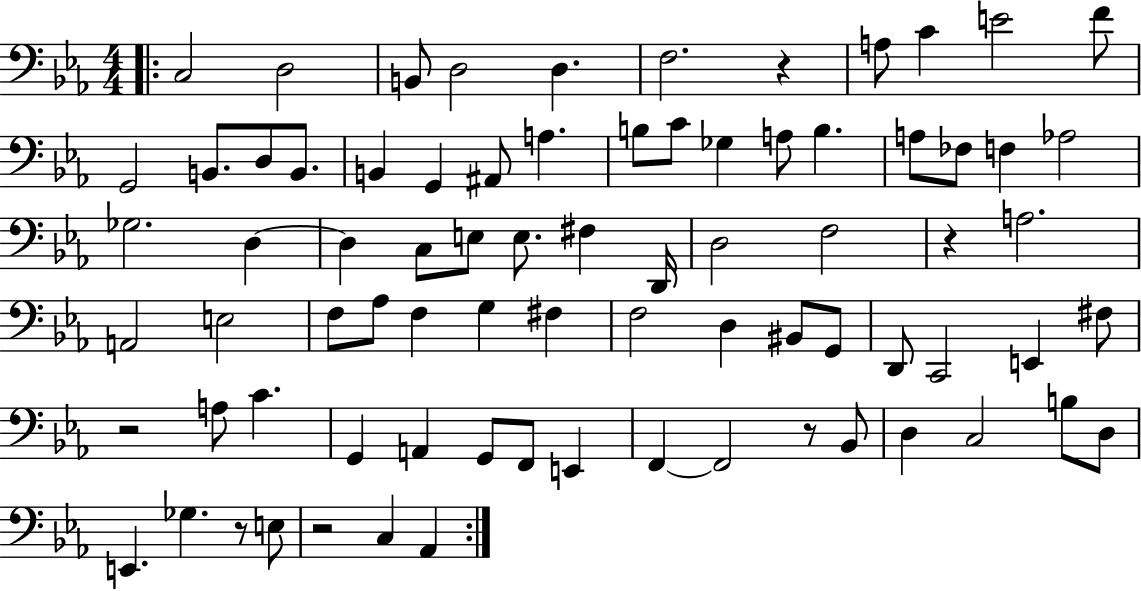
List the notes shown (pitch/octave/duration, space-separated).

C3/h D3/h B2/e D3/h D3/q. F3/h. R/q A3/e C4/q E4/h F4/e G2/h B2/e. D3/e B2/e. B2/q G2/q A#2/e A3/q. B3/e C4/e Gb3/q A3/e B3/q. A3/e Fb3/e F3/q Ab3/h Gb3/h. D3/q D3/q C3/e E3/e E3/e. F#3/q D2/s D3/h F3/h R/q A3/h. A2/h E3/h F3/e Ab3/e F3/q G3/q F#3/q F3/h D3/q B#2/e G2/e D2/e C2/h E2/q F#3/e R/h A3/e C4/q. G2/q A2/q G2/e F2/e E2/q F2/q F2/h R/e Bb2/e D3/q C3/h B3/e D3/e E2/q. Gb3/q. R/e E3/e R/h C3/q Ab2/q